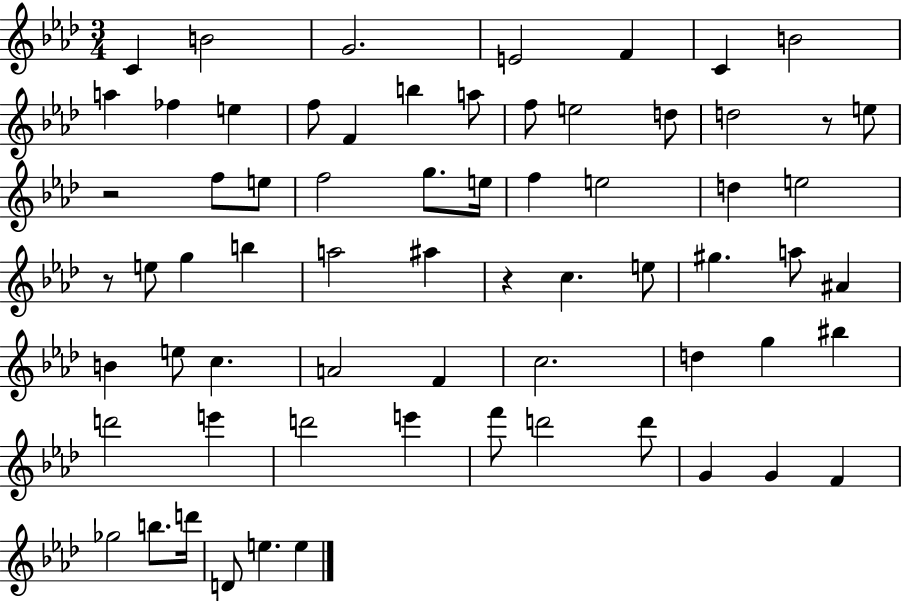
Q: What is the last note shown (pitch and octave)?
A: E5